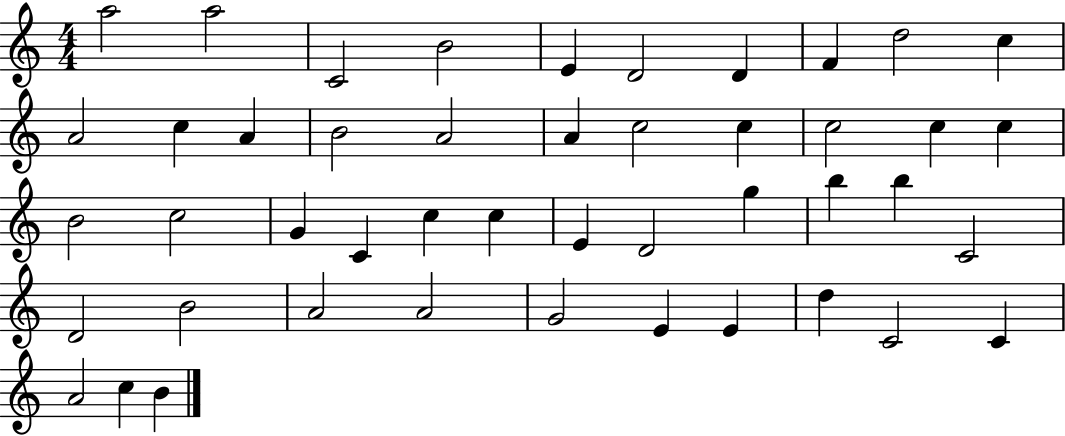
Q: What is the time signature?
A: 4/4